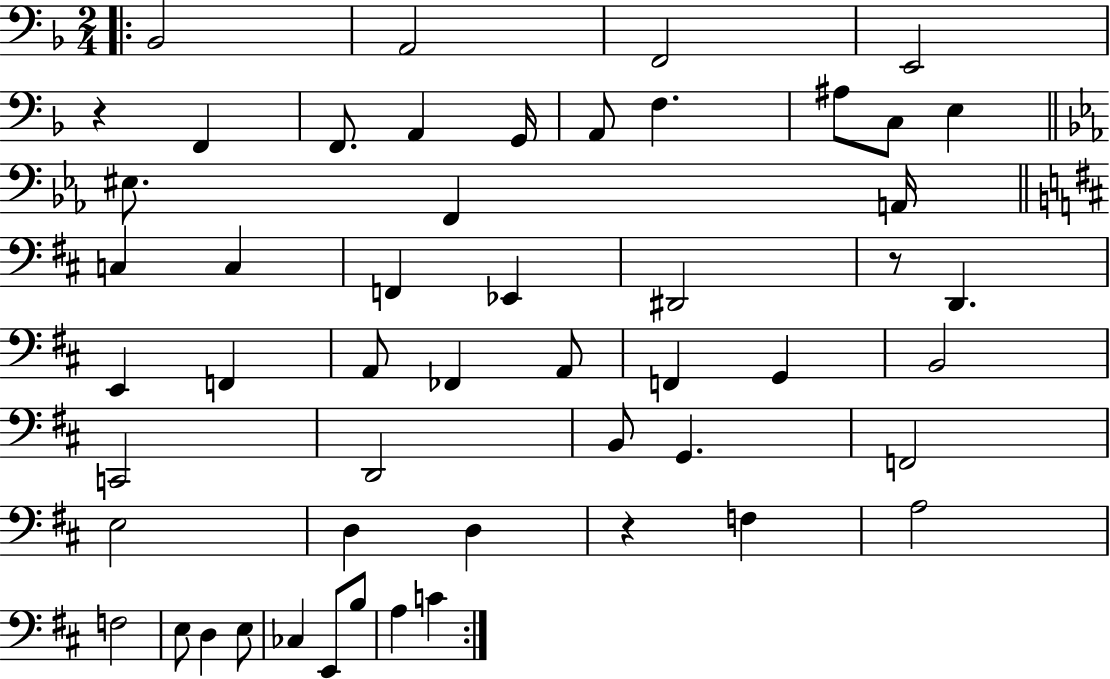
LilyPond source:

{
  \clef bass
  \numericTimeSignature
  \time 2/4
  \key f \major
  \repeat volta 2 { \bar ".|:" bes,2 | a,2 | f,2 | e,2 | \break r4 f,4 | f,8. a,4 g,16 | a,8 f4. | ais8 c8 e4 | \break \bar "||" \break \key ees \major eis8. f,4 a,16 | \bar "||" \break \key d \major c4 c4 | f,4 ees,4 | dis,2 | r8 d,4. | \break e,4 f,4 | a,8 fes,4 a,8 | f,4 g,4 | b,2 | \break c,2 | d,2 | b,8 g,4. | f,2 | \break e2 | d4 d4 | r4 f4 | a2 | \break f2 | e8 d4 e8 | ces4 e,8 b8 | a4 c'4 | \break }
}